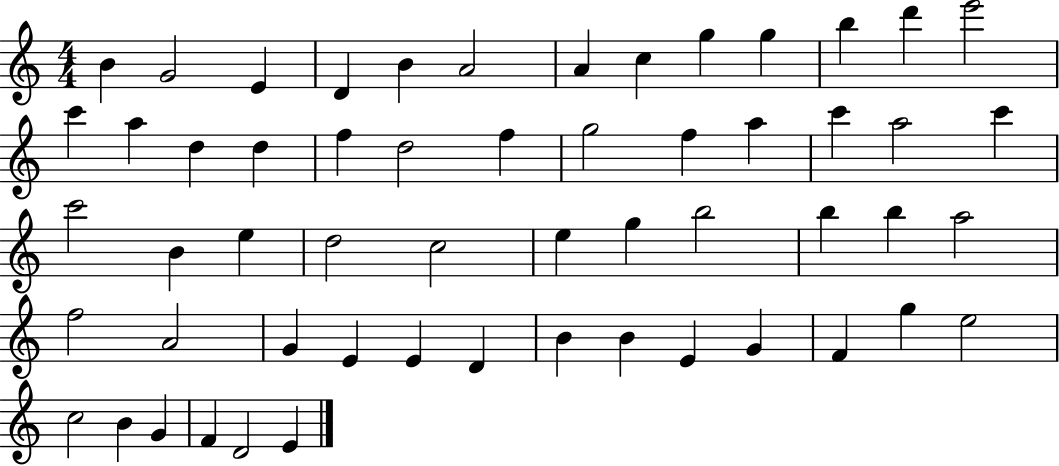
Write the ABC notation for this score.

X:1
T:
M:4/4
L:1/8
K:C
B2 G4 E2 | D2 B2 A4 | A2 c2 g2 g2 | b2 d'2 e'4 |
c'2 a2 d2 d2 | f2 d4 f2 | g4 f2 a2 | c'2 a4 c'2 |
c'4 B2 e2 | d4 c4 | e2 g2 b4 | b2 b2 a4 |
f4 A4 | G2 E2 E2 D2 | B2 B2 E2 G2 | F2 g2 e4 |
c4 B2 G2 | F2 D4 E2 |]